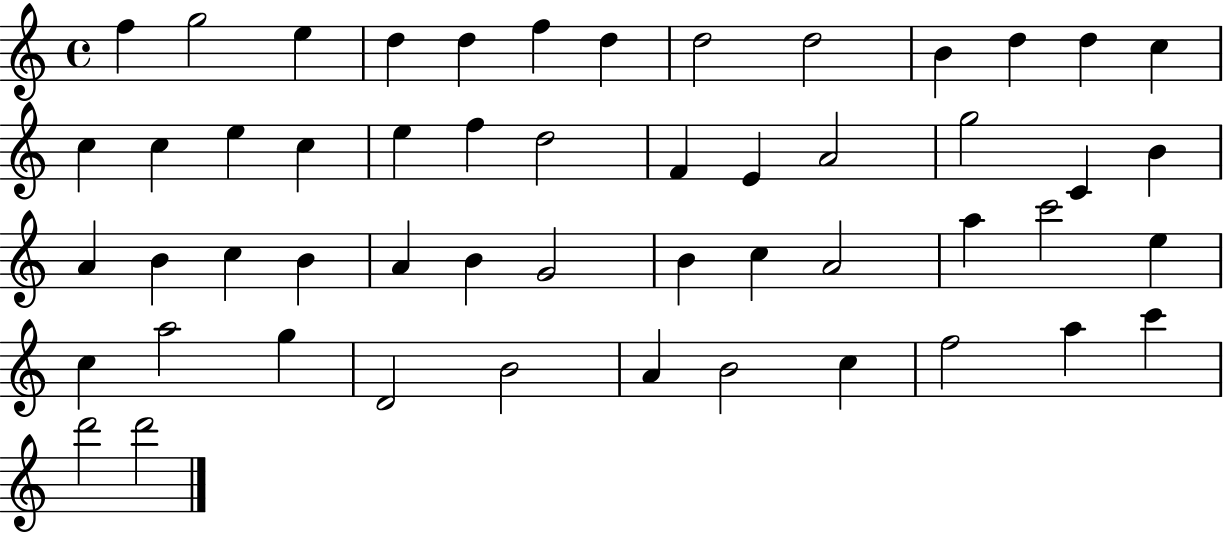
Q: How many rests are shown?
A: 0